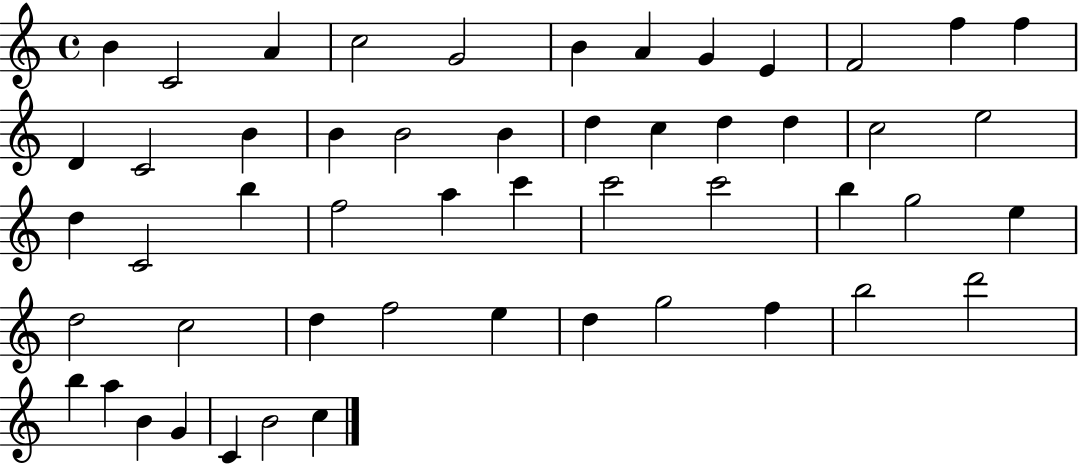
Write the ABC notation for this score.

X:1
T:
M:C
L:1/8
K:C
B2 C4 A2 | c4 G4 | B2 A2 G2 E2 | F4 f2 f2 |
D2 C4 B2 | B2 B4 B2 | d2 c2 d2 d2 | c4 e4 |
d2 C4 b2 | f4 a2 c'2 | c'4 c'4 | b2 g4 e2 |
d4 c4 | d2 f4 e2 | d2 g4 f2 | b4 d'4 |
b2 a2 B2 G2 | C2 B4 c2 |]